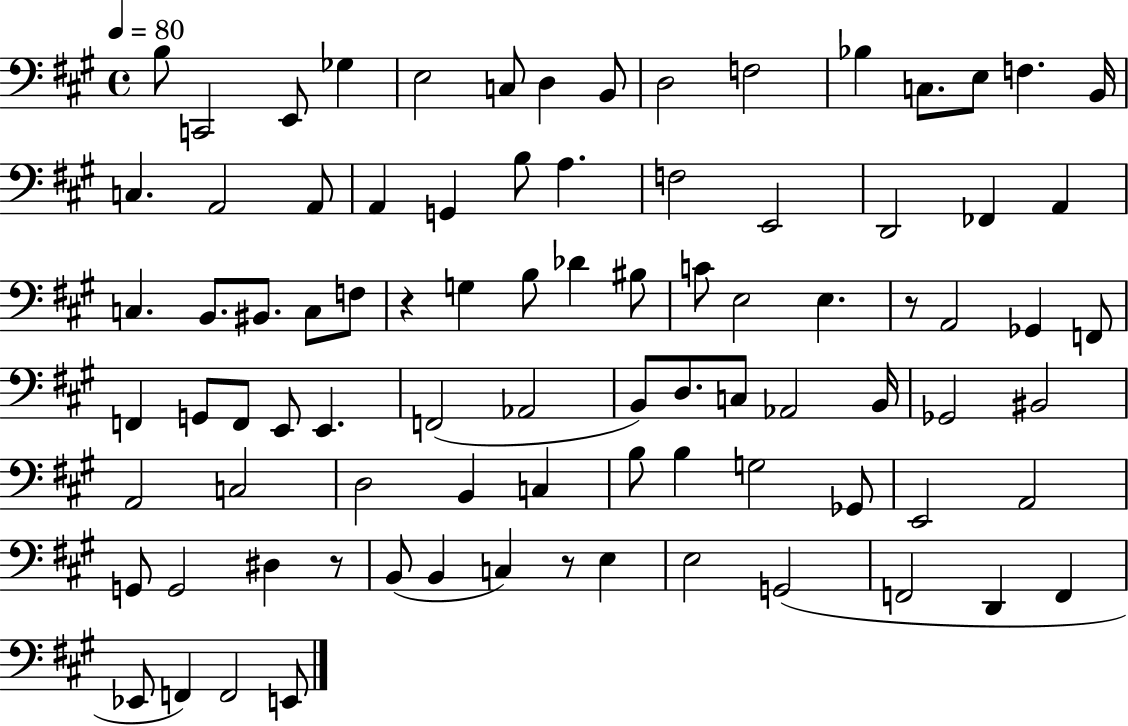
X:1
T:
M:C
L:1/8
Q:1/4=80
K:A clef=bass
B, =C,,4 E,, _G,2 | E,4 =C, D,2 B,, | D,4 =F,4 | _B,2 =C,3/2 E, =F,3 =B,,/2 |
=C,3 A,,4 A,, | A,,2 =G,,2 B, A,3 | =F,4 E,,4 | D,,4 _F,,2 A,,2 |
=C,3 B,,3/2 ^B,,3/2 =C, =F, | z2 =G,2 B, _D2 ^B, | =C E,4 E,3 | z A,,4 _G,,2 =F,, |
=F,,2 =G,, =F,, E,, E,,3 | (=F,,4 _A,,4 | B,,) D,3/2 =C, _A,,4 B,,/2 | _G,,4 ^B,,4 |
A,,4 =C,4 | D,4 B,,2 =C,2 | B, B,2 =G,4 _G,, | E,,4 A,,4 |
=G,, =G,,4 ^D,2 z | (B,, B,,2 =C,2) z E,2 | E,4 (=G,,4 | =F,,4 D,,2 =F,,2 |
_E,, =F,,2) =F,,4 =E,, |]